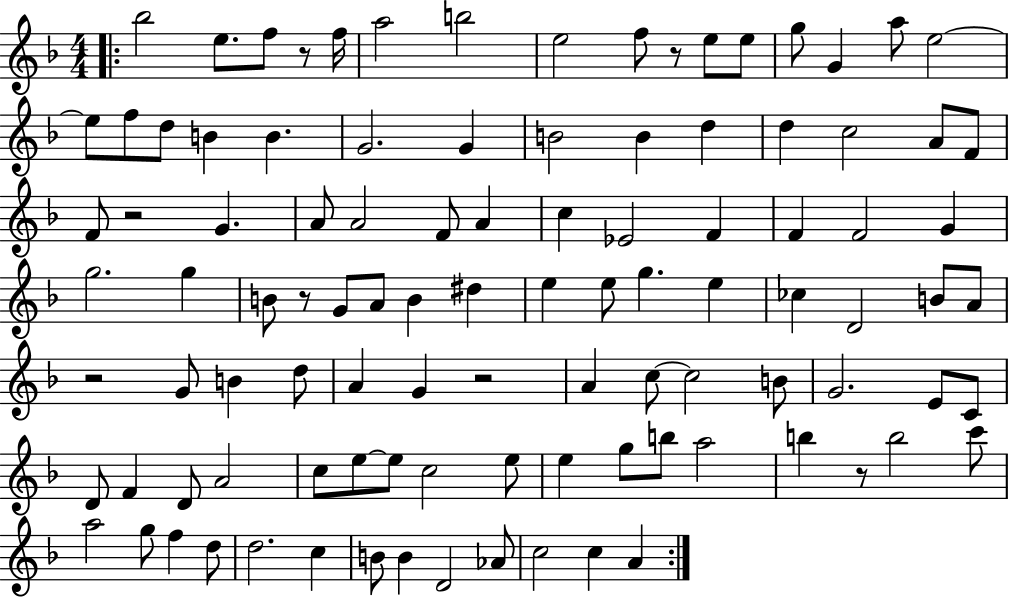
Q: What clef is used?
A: treble